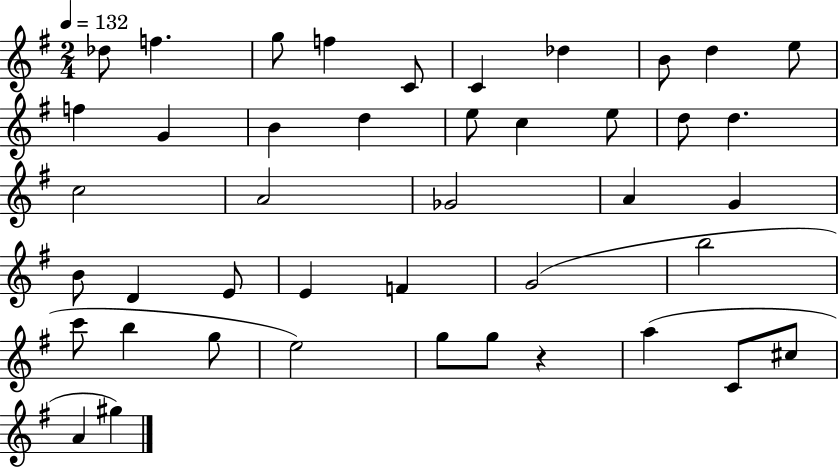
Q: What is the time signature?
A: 2/4